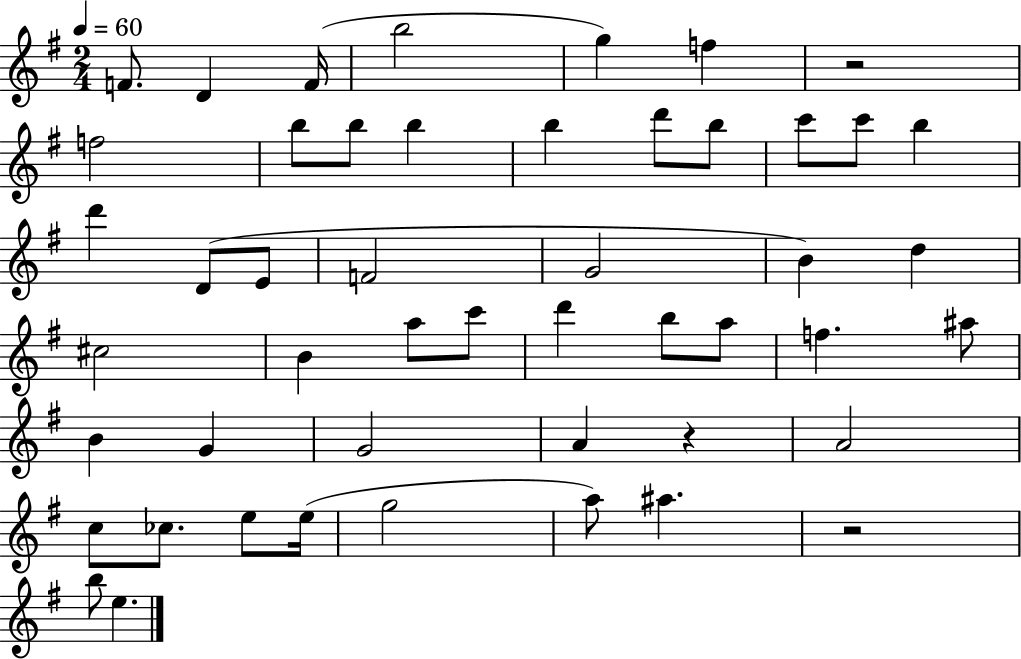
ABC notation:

X:1
T:
M:2/4
L:1/8
Q:1/4=60
K:G
=F3/2 D2 (=F/2 | b4 | g2) =f2 | z4 |
=f4 | b b b2 | b2 d' b | c' c' b2 |
d'2 (D E | =F4 | G4 | B2) d2 |
^c4 | B2 a c' | d'2 b a | =f3 ^a |
B2 G2 | G4 | A2 z2 | A4 |
c _c3/2 e (e/2 | g4 | a) ^a3 | z4 |
b e3 |]